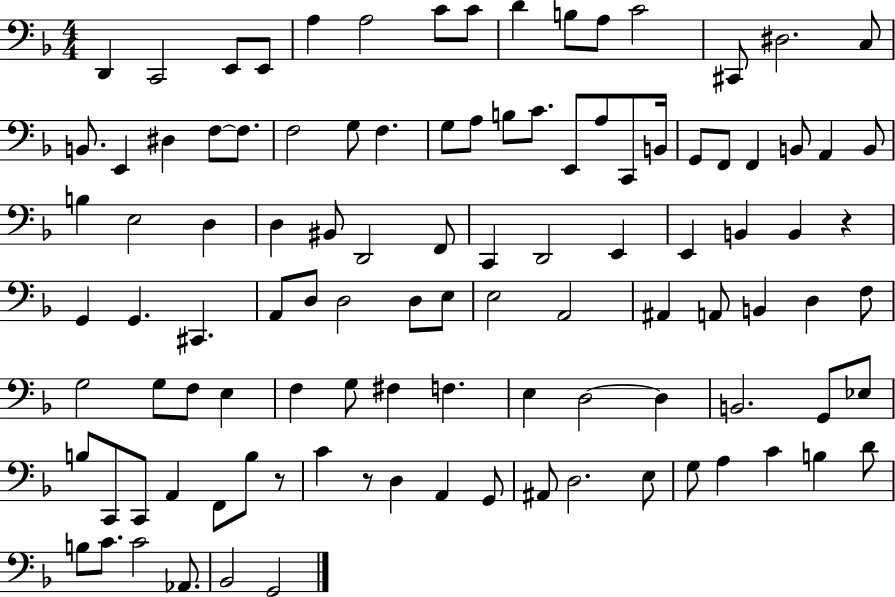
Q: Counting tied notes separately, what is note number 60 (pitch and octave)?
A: A2